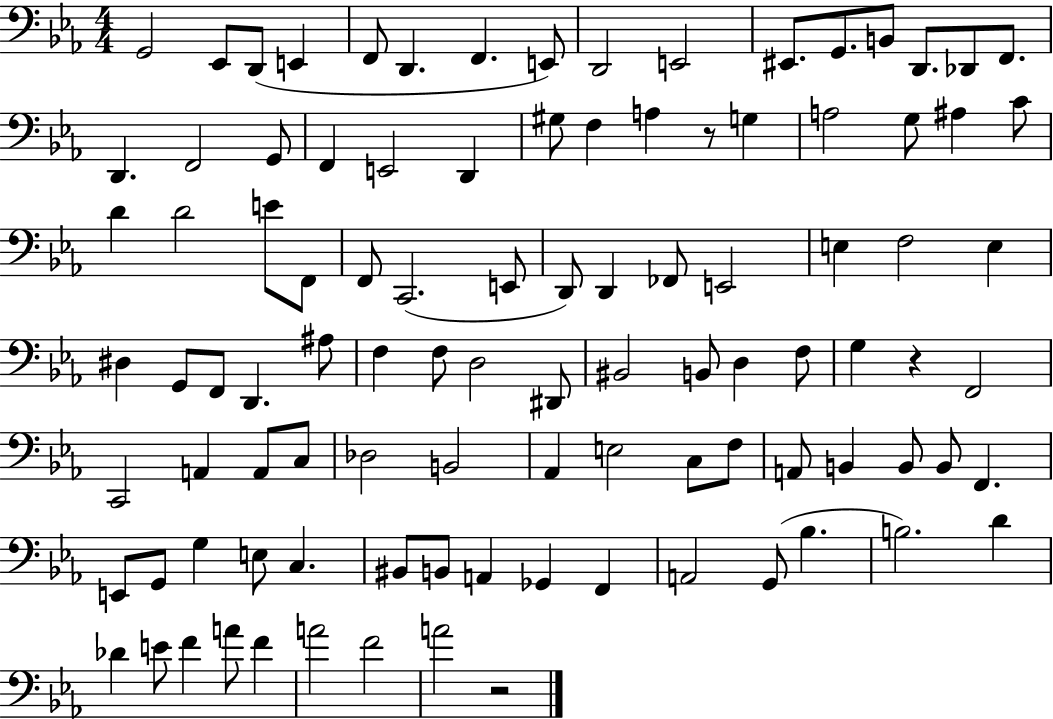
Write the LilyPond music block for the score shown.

{
  \clef bass
  \numericTimeSignature
  \time 4/4
  \key ees \major
  g,2 ees,8 d,8( e,4 | f,8 d,4. f,4. e,8) | d,2 e,2 | eis,8. g,8. b,8 d,8. des,8 f,8. | \break d,4. f,2 g,8 | f,4 e,2 d,4 | gis8 f4 a4 r8 g4 | a2 g8 ais4 c'8 | \break d'4 d'2 e'8 f,8 | f,8 c,2.( e,8 | d,8) d,4 fes,8 e,2 | e4 f2 e4 | \break dis4 g,8 f,8 d,4. ais8 | f4 f8 d2 dis,8 | bis,2 b,8 d4 f8 | g4 r4 f,2 | \break c,2 a,4 a,8 c8 | des2 b,2 | aes,4 e2 c8 f8 | a,8 b,4 b,8 b,8 f,4. | \break e,8 g,8 g4 e8 c4. | bis,8 b,8 a,4 ges,4 f,4 | a,2 g,8( bes4. | b2.) d'4 | \break des'4 e'8 f'4 a'8 f'4 | a'2 f'2 | a'2 r2 | \bar "|."
}